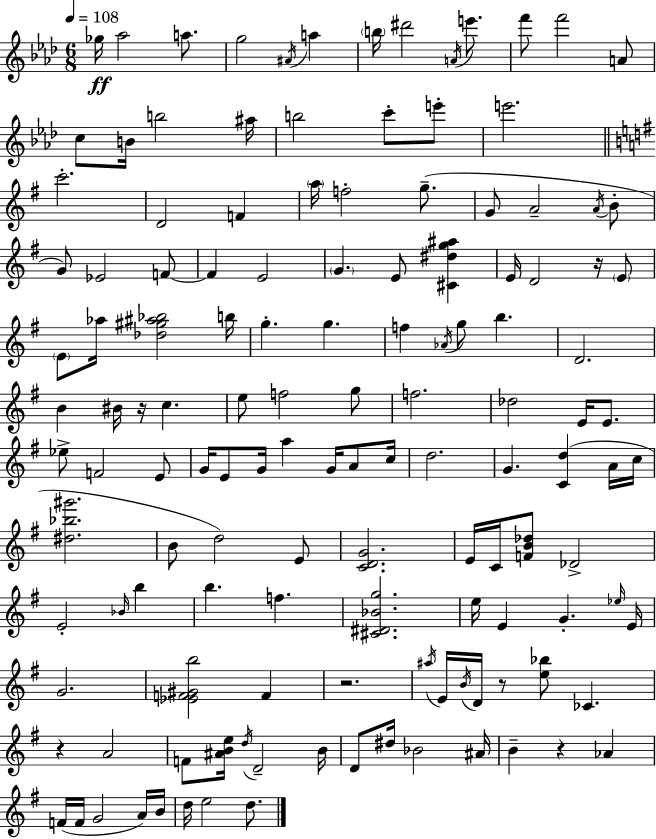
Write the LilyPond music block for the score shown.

{
  \clef treble
  \numericTimeSignature
  \time 6/8
  \key aes \major
  \tempo 4 = 108
  ges''16\ff aes''2 a''8. | g''2 \acciaccatura { ais'16 } a''4 | \parenthesize b''16 dis'''2 \acciaccatura { a'16 } e'''8. | f'''8 f'''2 a'8 | \break c''8 b'16 b''2 ais''16 | b''2 c'''8-. e'''8-. | e'''2. | \bar "||" \break \key e \minor c'''2.-. | d'2 f'4 | \parenthesize a''16 f''2-. g''8.--( | g'8 a'2-- \acciaccatura { a'16 } b'8-. | \break g'8) ees'2 f'8~ | f'4 e'2 | \parenthesize g'4. e'8 <cis' dis'' g'' ais''>4 | e'16 d'2 r16 \parenthesize e'8 | \break \parenthesize e'8 aes''16 <des'' gis'' ais'' bes''>2 b''16 | g''4.-. g''4. | f''4 \acciaccatura { aes'16 } g''8 b''4. | d'2. | \break b'4 bis'16 r16 c''4. | e''8 f''2 g''8 | f''2. | des''2 e'16 e'8. | \break ees''8-> f'2 e'8 | g'16 e'8 g'16 a''4 g'16 a'8 c''16 | d''2. | g'4. <c' d''>4( a'16 c''16 | \break <dis'' bes'' gis'''>2. | b'8 d''2) e'8 | <c' d' g'>2. | e'16 c'16 <f' b' des''>8 des'2-> | \break e'2-. \grace { bes'16 } b''4 | b''4. f''4. | <cis' dis' bes' g''>2. | e''16 e'4 g'4.-. \grace { ees''16 } e'16 | \break g'2. | <ees' f' gis' b''>2 f'4 | r2. | \acciaccatura { ais''16 } e'16 \acciaccatura { b'16 } d'16 r8 <e'' bes''>8 ces'4. | \break r4 a'2 | f'8 <ais' b' e''>16 \acciaccatura { d''16 } d'2-- b'16 | d'8 dis''16 bes'2 ais'16 | b'4-- r4 aes'4 | \break f'16( f'16 g'2 a'16) b'16 | d''16 e''2 d''8. | \bar "|."
}